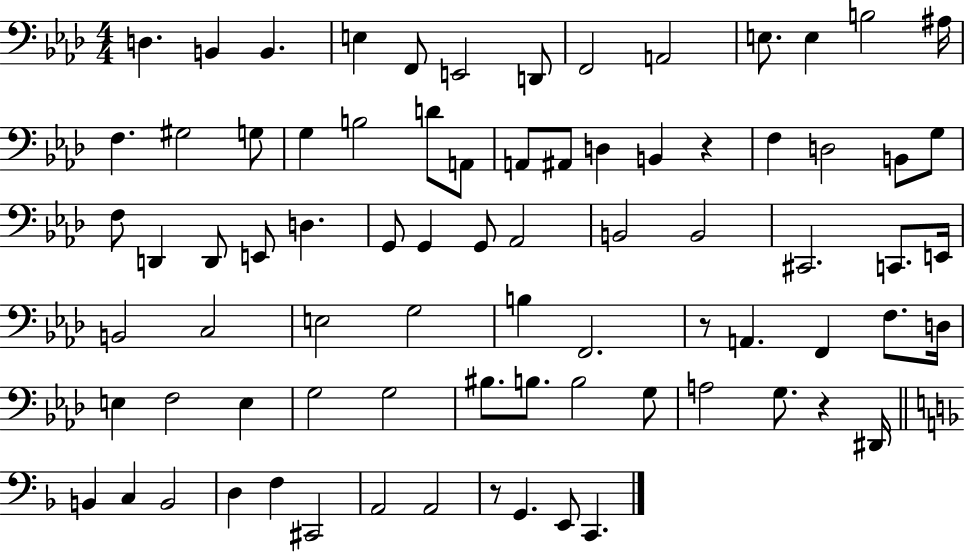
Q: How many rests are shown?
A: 4